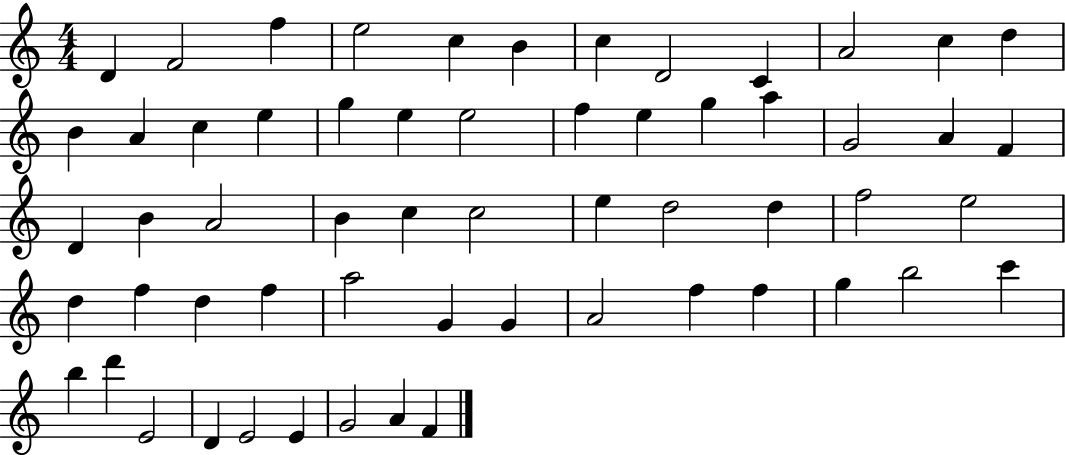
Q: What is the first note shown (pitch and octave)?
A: D4